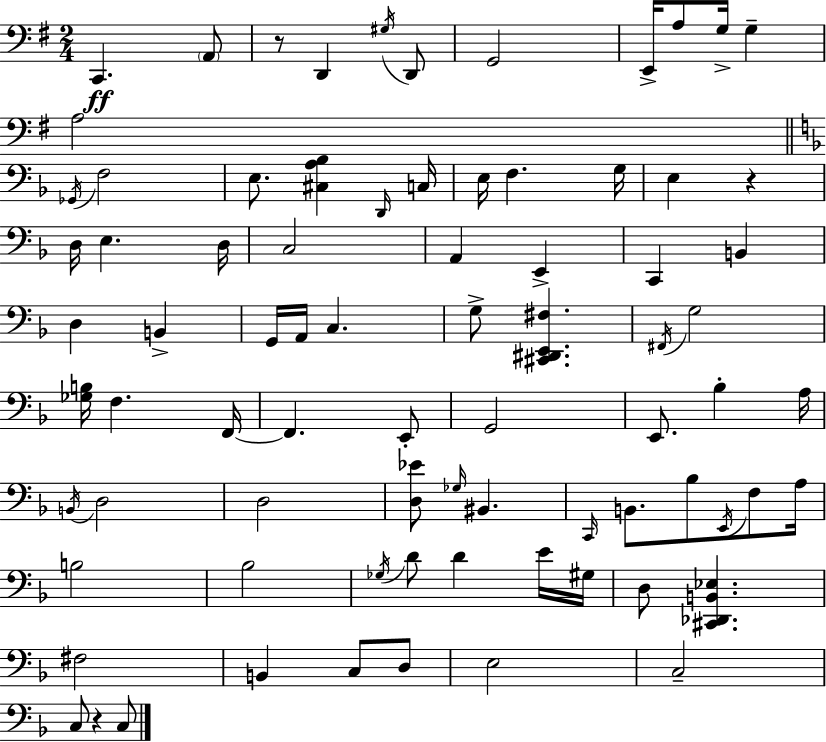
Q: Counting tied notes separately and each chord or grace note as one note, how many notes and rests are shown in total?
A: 79